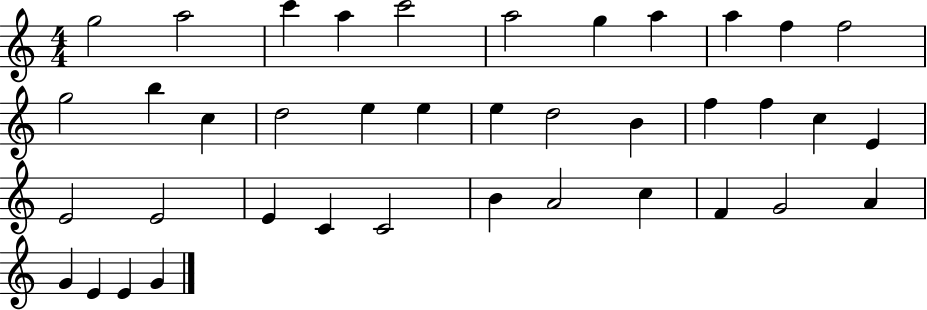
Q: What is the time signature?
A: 4/4